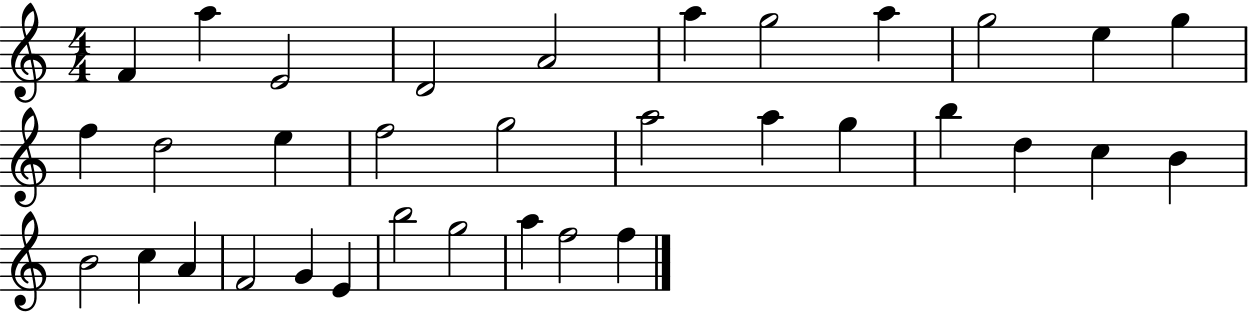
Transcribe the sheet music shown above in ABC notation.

X:1
T:
M:4/4
L:1/8
K:C
F2 a2 E4 | D4 A4 | a2 g4 a2 | g4 e2 g2 |
f2 d4 e2 | f4 g4 | a4 a2 g2 | b2 d2 c2 B2 |
B4 c2 A2 | F4 G2 E2 | b4 g4 | a2 f4 f2 |]